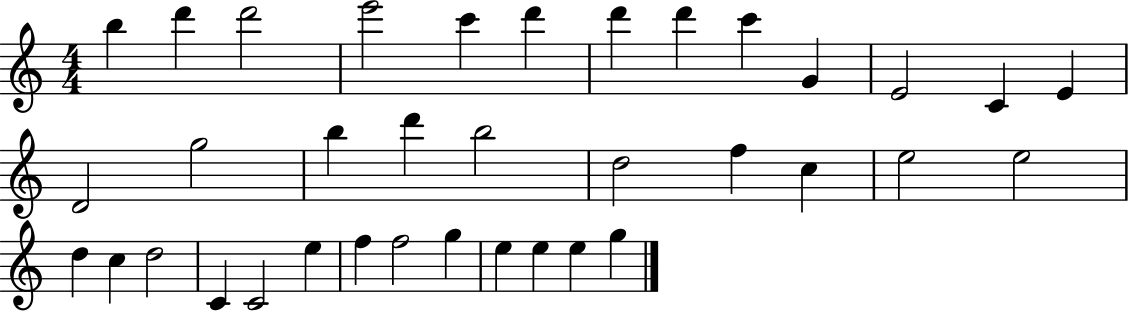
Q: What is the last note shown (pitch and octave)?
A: G5